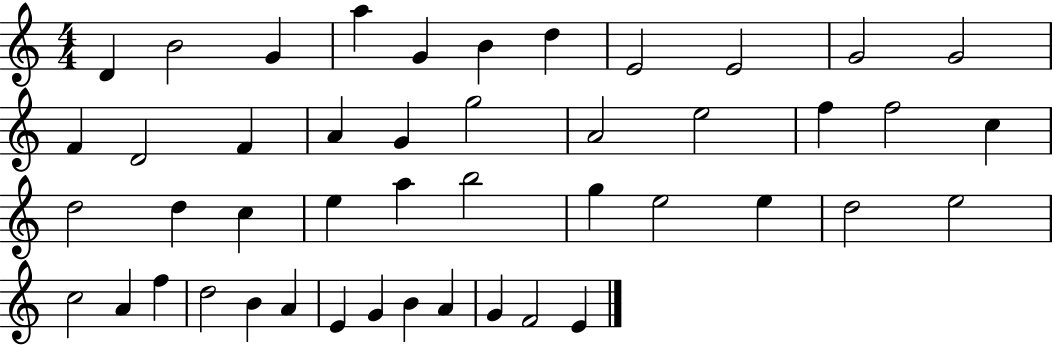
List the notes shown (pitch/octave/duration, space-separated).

D4/q B4/h G4/q A5/q G4/q B4/q D5/q E4/h E4/h G4/h G4/h F4/q D4/h F4/q A4/q G4/q G5/h A4/h E5/h F5/q F5/h C5/q D5/h D5/q C5/q E5/q A5/q B5/h G5/q E5/h E5/q D5/h E5/h C5/h A4/q F5/q D5/h B4/q A4/q E4/q G4/q B4/q A4/q G4/q F4/h E4/q